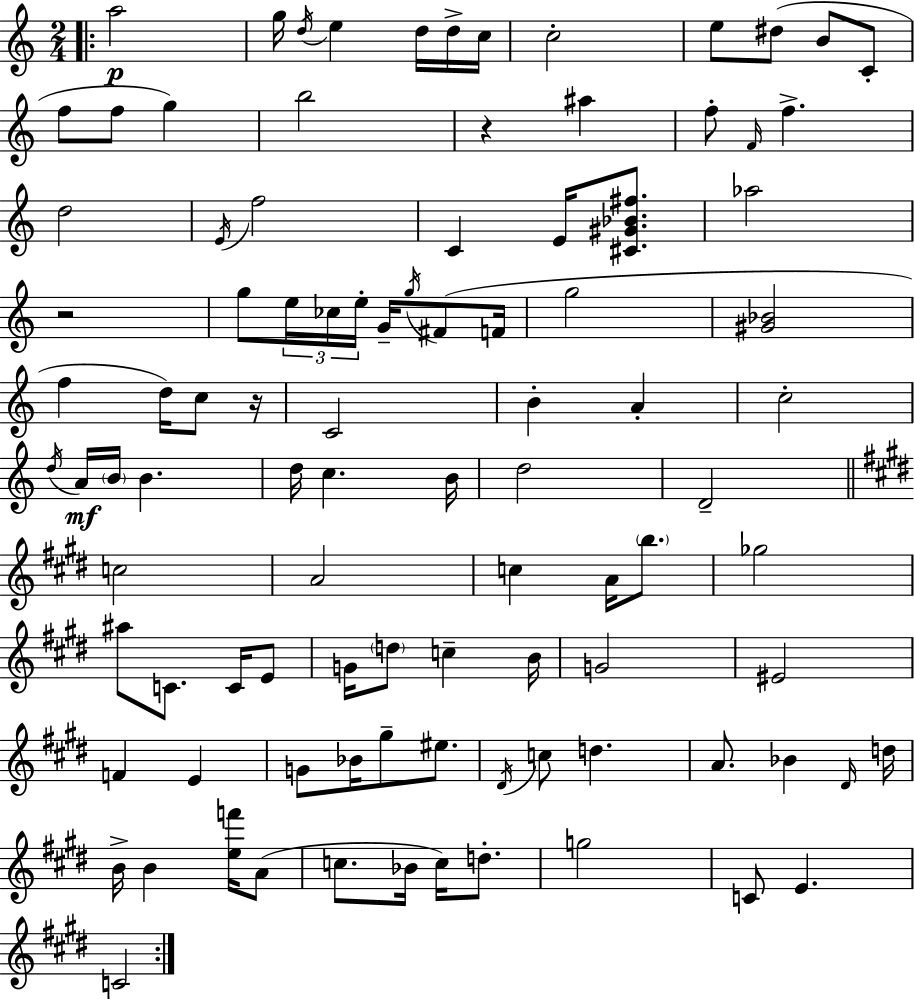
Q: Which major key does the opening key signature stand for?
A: C major